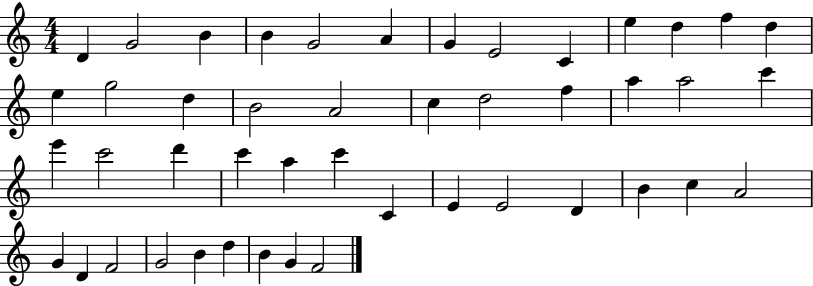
D4/q G4/h B4/q B4/q G4/h A4/q G4/q E4/h C4/q E5/q D5/q F5/q D5/q E5/q G5/h D5/q B4/h A4/h C5/q D5/h F5/q A5/q A5/h C6/q E6/q C6/h D6/q C6/q A5/q C6/q C4/q E4/q E4/h D4/q B4/q C5/q A4/h G4/q D4/q F4/h G4/h B4/q D5/q B4/q G4/q F4/h